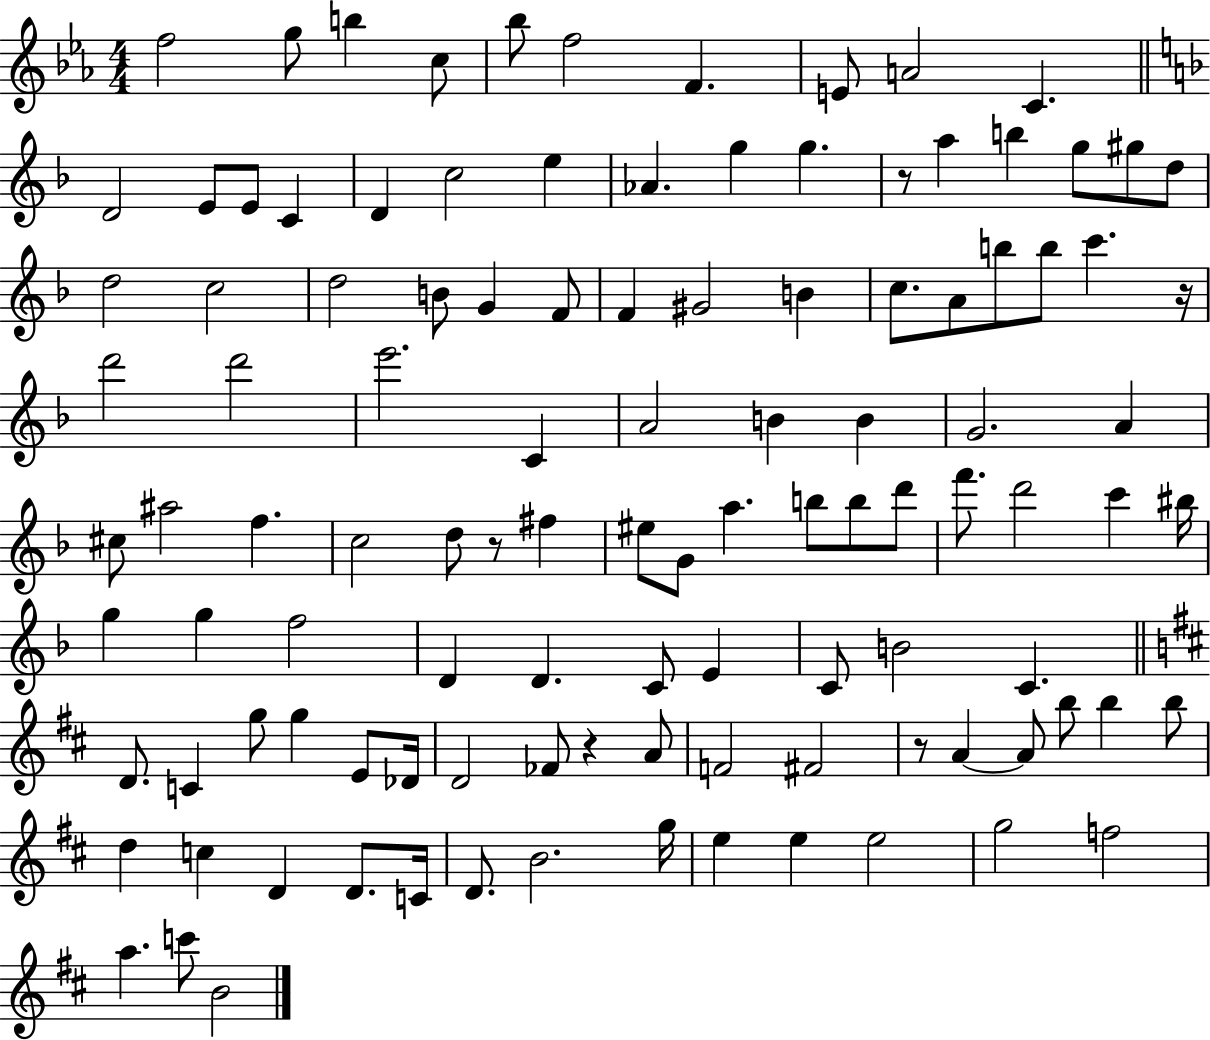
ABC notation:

X:1
T:
M:4/4
L:1/8
K:Eb
f4 g =b2 c | b f4 F3 | =E =A4 C3 ||
K:F
D4 E E C2 | D2 c4 e2 | _A3 g2 g3 | z a2 =b2 g ^g d |
d4 c4 | d4 =B G2 F | F2 ^G4 =B2 | c3/2 A =b =b c'3 z/2 |
d'4 d'4 | e'6 C2 | A4 =B2 =B2 | G6 A2 |
^c ^a4 f3 | c4 d z ^f2 | ^e G a3 =b =b d' | f'3/2 d'4 c'2 ^b/2 |
g2 g2 f4 | D2 D3 C E2 | C =B4 C3 ||
K:D
D3/2 =C2 g g2 E _D/2 | D4 _F z2 A | =F4 ^F4 | z A2- A b b2 b |
d2 =c2 D2 D3/2 =C/2 | D3/2 B6 g/2 | e2 e2 e4 | g4 =f4 |
a3 =c' B4 |]